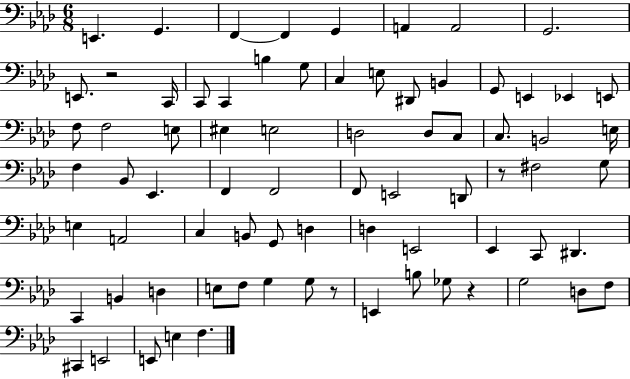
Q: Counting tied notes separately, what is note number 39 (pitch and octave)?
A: F2